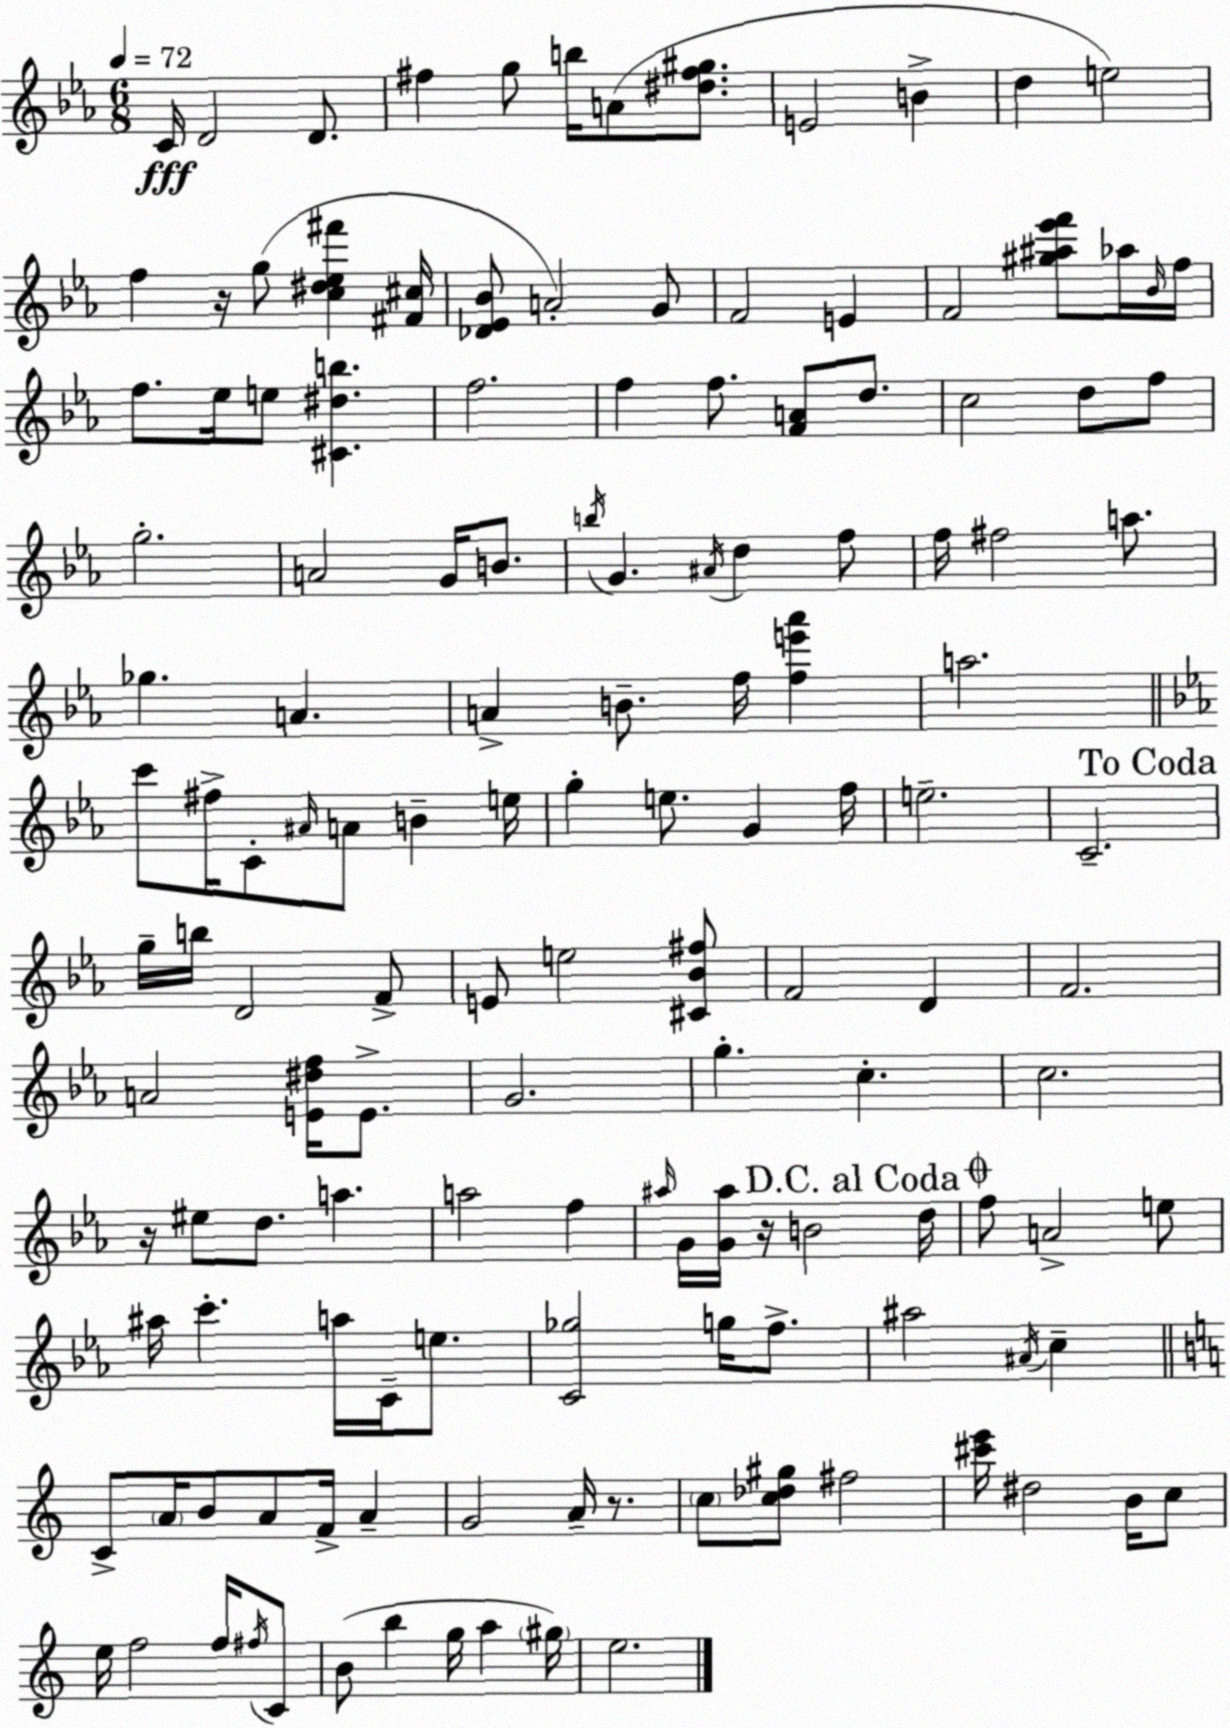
X:1
T:
M:6/8
L:1/8
Q:1/4=72
K:Cm
!fff!C/2 D4 D3/2 | ^f2 g =b/2 (=A [^d^f^g]3/2 | =E4 !accent!=B2 | d2 =e4) |
f2 z/2 (g [c^de^f']2 [^F^c]/2 | [_DEB] .=A4) G | F4 =E2 | F4 [^g^ae'f'] _a/2 {B/2} f/2 |
f3/2 e/2 =e [^C^d=b]3 | f6 | f2 f3/2 [F=A] d3/2 | c4 d f |
.g6 | =A4 G/2 =B3/2 | {/=b/2} G3 {/^A/2} d2 f | f/2 ^f4 =a3/2 |
_g3 =A3 | !accent!=A2 !tenuto!=B3/2 f/2 [f=e'_a']2 | =a6 ||
K:Eb
c' !accent!^f/2 .C {^A/2} =A !tenuto!=B2 =e/2 | .g2 =e3/2 G2 f/2 | !tenuto!=e6 | !tenuto!C6 "^To Coda"|
!tenuto!g/2 =b/2 D4 !accent!F | =E =e4 [^CB^f] | F4 D2 | F6 |
=A4 [=E^df]/2 !accent!=E3/2 | G6 | .g3 .c3 | c6 |
z/2 ^e d3/2 =a3 | =a4 f2 | {^a/2} G/2 [G^a]/2 z/2 =B4 d/2 "^D.C. al Coda"| !coda!f !accent!=A4 =e |
^a/2 .c'3 =a/2 !tenuto!C/2 =e3/2 | [C_g]4 =g/2 !accent!f3/2 | ^a4 {/^A/2} !tenuto!c2 ||
K:C
!accent!C A/2 B A !accent!F/2 !tenuto!A2 | G4 !tenuto!A/2 z3/2 | c [c_d^g] ^f4 | [^c'e']/2 ^d4 B/2 =c |
e/2 f4 f/2 {/^f/2} C | (B b2 g/2 a2 ^g/2) | e6 |]